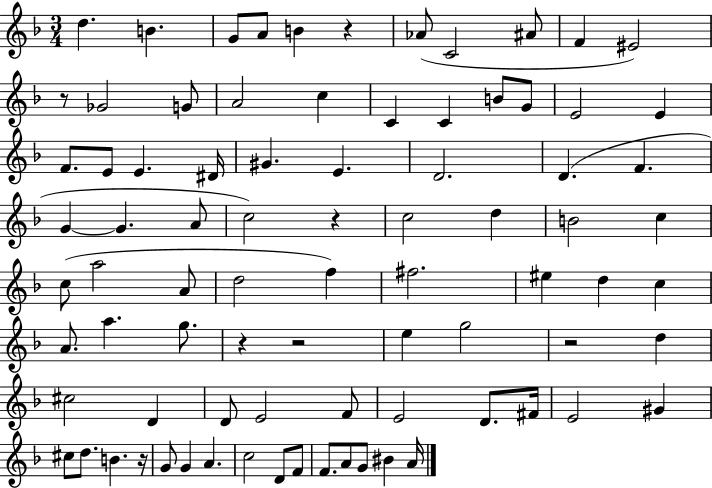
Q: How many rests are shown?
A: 7